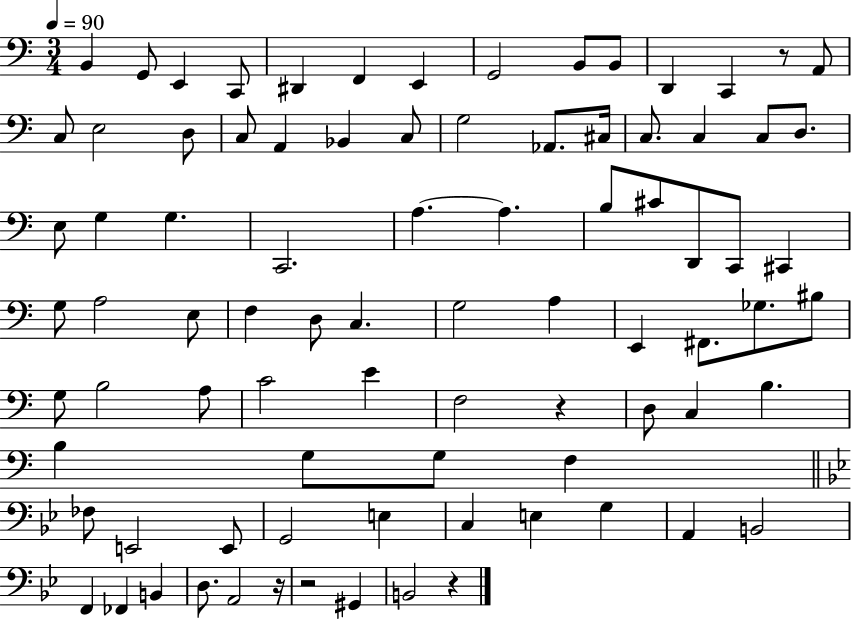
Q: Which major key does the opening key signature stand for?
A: C major